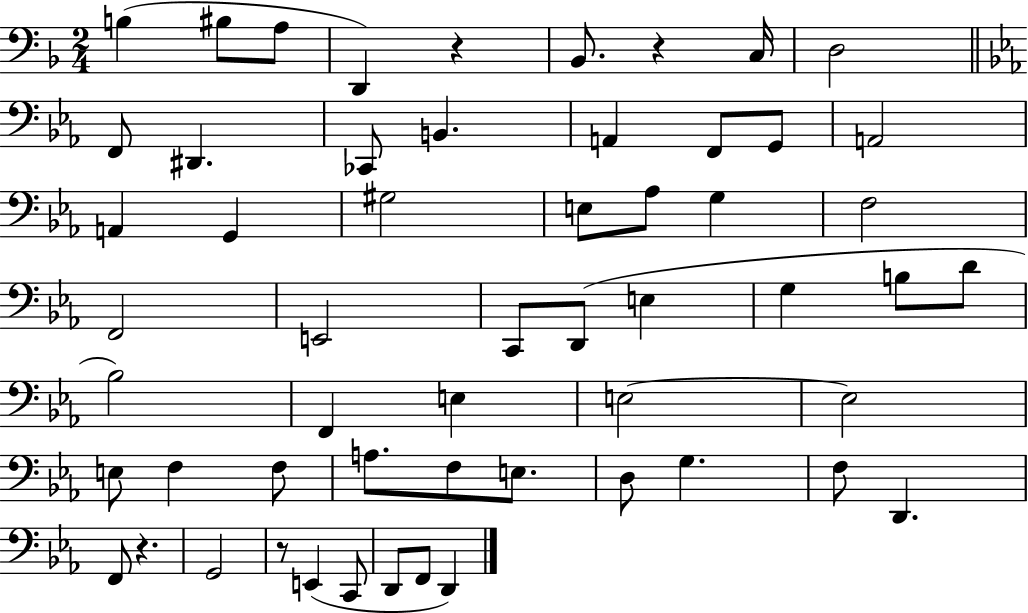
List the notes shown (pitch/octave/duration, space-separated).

B3/q B#3/e A3/e D2/q R/q Bb2/e. R/q C3/s D3/h F2/e D#2/q. Cb2/e B2/q. A2/q F2/e G2/e A2/h A2/q G2/q G#3/h E3/e Ab3/e G3/q F3/h F2/h E2/h C2/e D2/e E3/q G3/q B3/e D4/e Bb3/h F2/q E3/q E3/h E3/h E3/e F3/q F3/e A3/e. F3/e E3/e. D3/e G3/q. F3/e D2/q. F2/e R/q. G2/h R/e E2/q C2/e D2/e F2/e D2/q